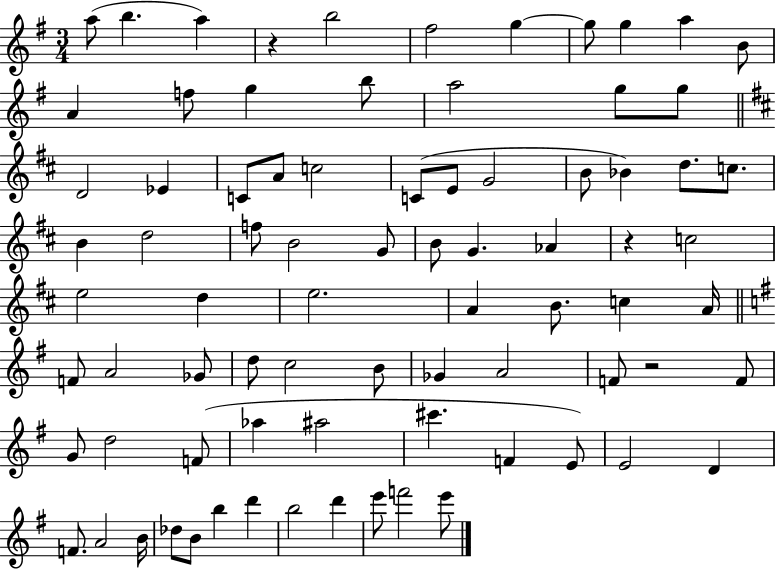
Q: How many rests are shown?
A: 3